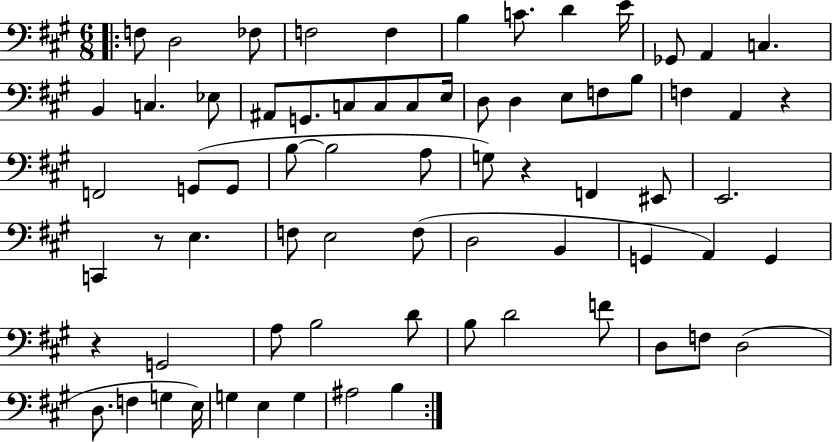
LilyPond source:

{
  \clef bass
  \numericTimeSignature
  \time 6/8
  \key a \major
  \repeat volta 2 { \bar ".|:" f8 d2 fes8 | f2 f4 | b4 c'8. d'4 e'16 | ges,8 a,4 c4. | \break b,4 c4. ees8 | ais,8 g,8. c8 c8 c8 e16 | d8 d4 e8 f8 b8 | f4 a,4 r4 | \break f,2 g,8( g,8 | b8~ b2 a8 | g8) r4 f,4 eis,8 | e,2. | \break c,4 r8 e4. | f8 e2 f8( | d2 b,4 | g,4 a,4) g,4 | \break r4 g,2 | a8 b2 d'8 | b8 d'2 f'8 | d8 f8 d2( | \break d8. f4 g4 e16) | g4 e4 g4 | ais2 b4 | }
}